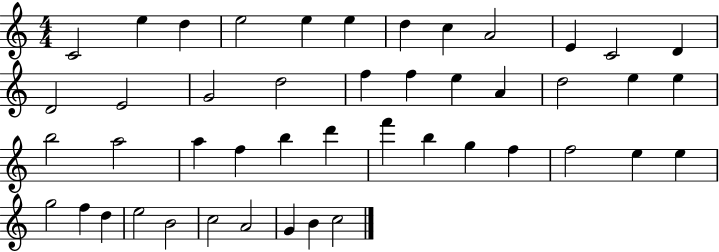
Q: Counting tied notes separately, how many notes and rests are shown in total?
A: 46